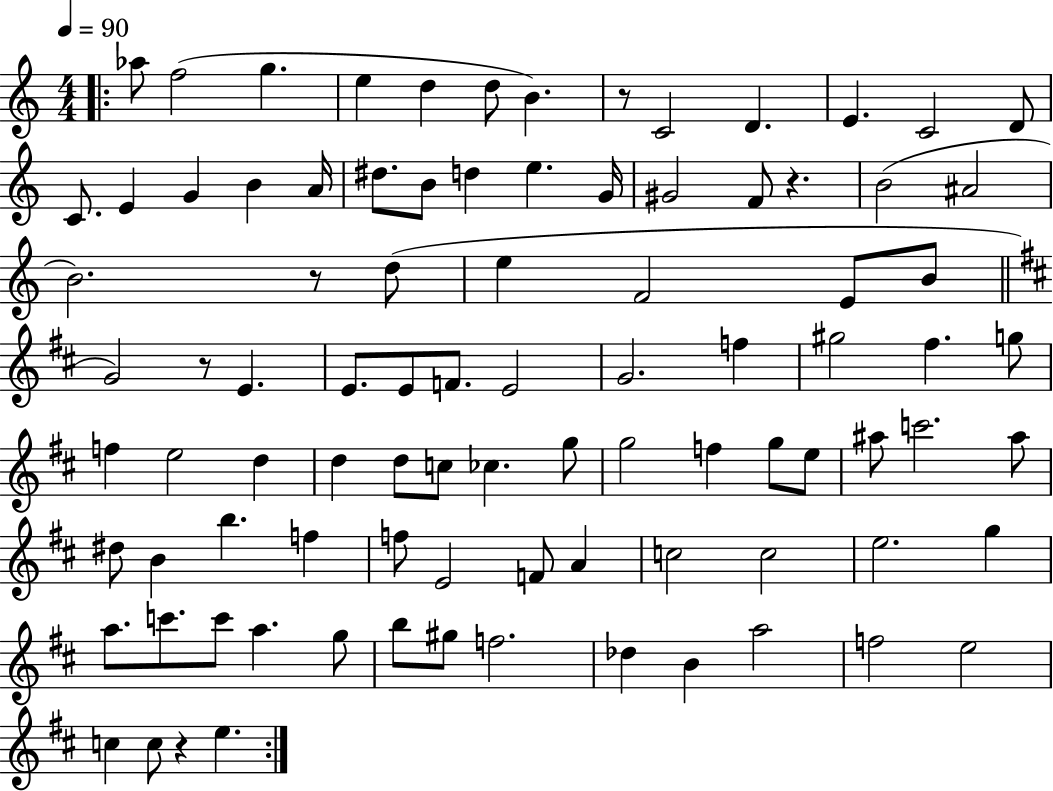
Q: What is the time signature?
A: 4/4